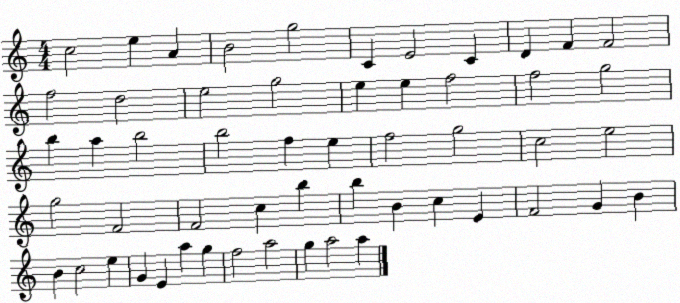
X:1
T:
M:4/4
L:1/8
K:C
c4 e2 A2 | B4 g4 | C2 E4 C2 | D2 F2 F4 |
f4 d4 | e4 g4 | e2 e2 f4 | f4 g4 |
b2 a2 b4 | b4 f2 e2 | f4 g4 | c4 e4 |
g4 F4 | F4 c2 b2 | b2 B2 c2 E2 | F4 G2 B2 |
B2 c4 e2 | G2 E2 a2 g2 | f4 a4 | g2 a4 a2 |]